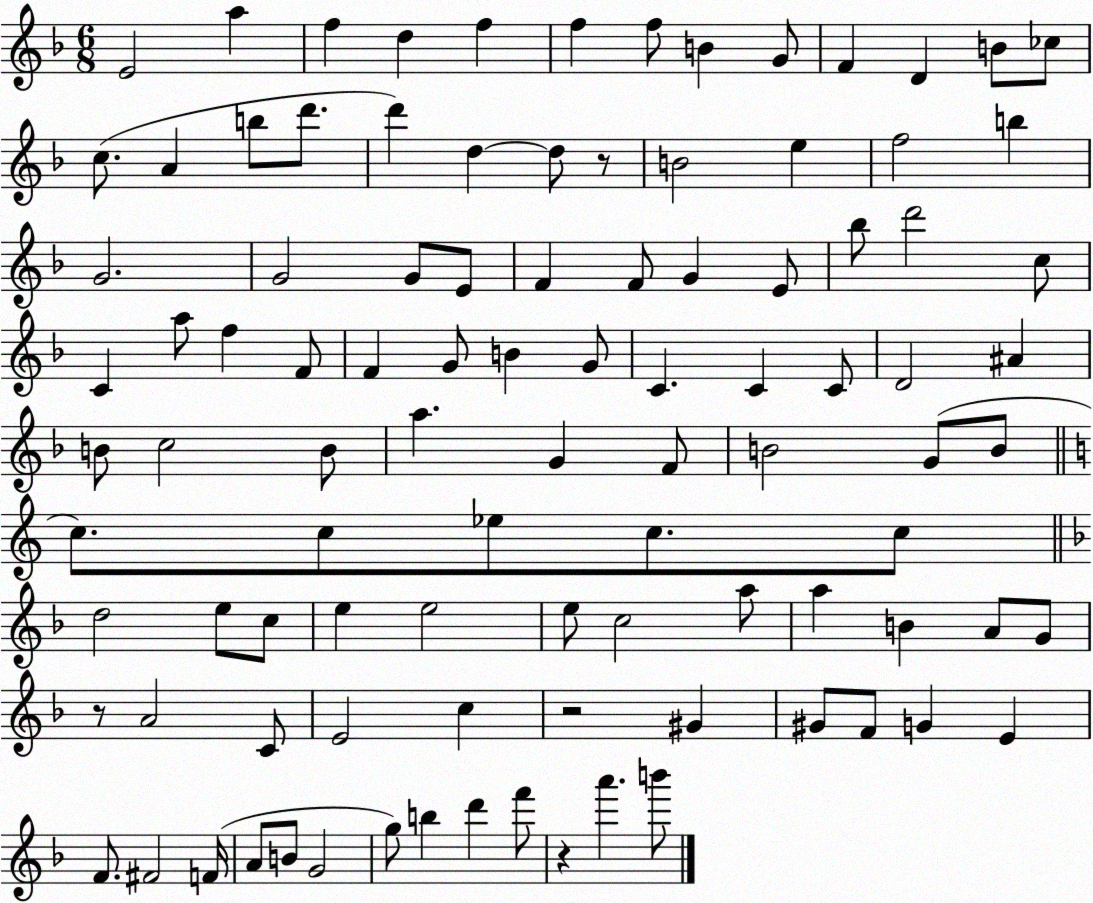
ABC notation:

X:1
T:
M:6/8
L:1/8
K:F
E4 a2 | f2 d2 f2 | f2 f =B2 G | F2 D2 =B _c |
(c3/2 A2 =b d'3/2 | d'2) d2- d z | =B4 e2 | f4 =b2 |
G6 | G4 G E | F2 F G2 E | b d'4 c |
C2 a f2 F | F2 G =B2 G | C3 C2 C | D4 ^A2 |
=B c4 =B | a3 G2 F | =B4 (G =B ||
K:Am
c3/2) c _e c3/2 c ||
K:F
d4 e c | e2 e4 | e c4 a | a2 =B2 A G |
z A4 C | E4 c2 | z4 ^G2 | ^G F =G2 E2 |
F3/2 ^F4 (=F/2 | A =B G4 | g) =b2 d'2 f' | z2 a'3 =b' |]